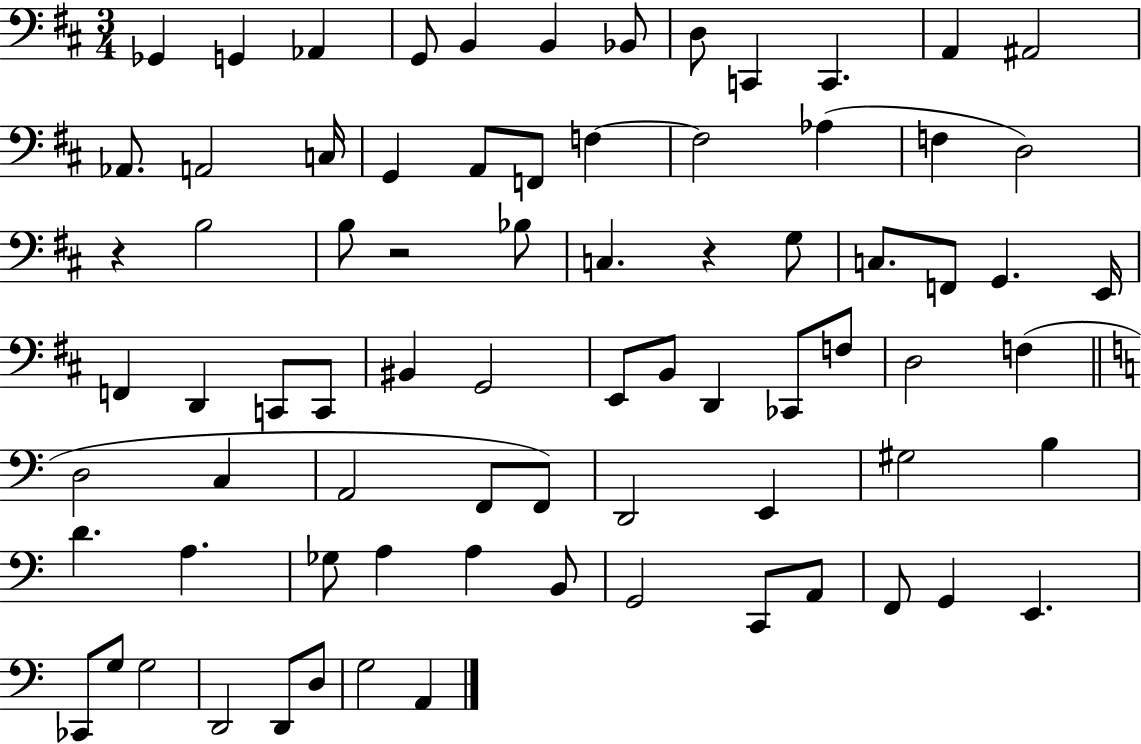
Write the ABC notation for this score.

X:1
T:
M:3/4
L:1/8
K:D clef=bass
_G,,2 =G,,2 _A,,2 | G,, B,,2 B,,2 _B,, | D, =C,,2 =C,,3 | A,,2 ^A,,4 |
_A,,3/2 =A,,4 =C,/2 | G,,2 A,, =F,, =F,2- | =F,4 (_A,2 | =F,2 D,4) |
z2 B,4 | B, z4 _B, | =C,3 z2 G, | =C,3/2 =F,, G,,3 E,,/2 |
=F,,2 D,,2 =C,, =C,, | ^B,,2 G,,4 | E,, B,, D,,2 _C,, =F, | D,4 (=F,2 ||
K:Am clef=bass
D,4 C,2 | A,,4 F,, F,,) | D,,4 E,,2 | ^G,4 B,2 |
D3 A,3 | _G, A,2 A,2 B,, | G,,4 C,, A,, | F,, G,,2 E,,3 |
_C,, G, G,4 | D,,4 D,, D, | G,4 A,,2 |]